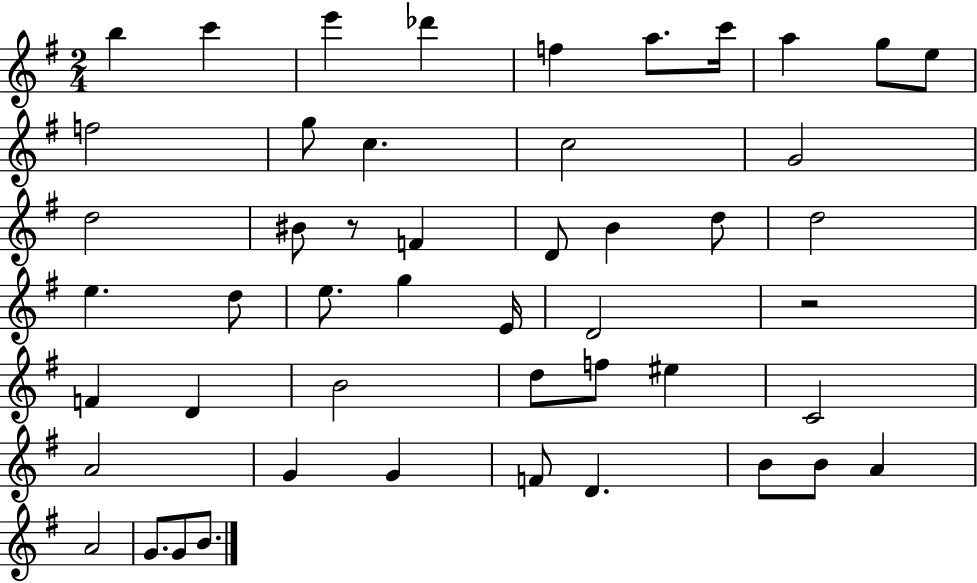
{
  \clef treble
  \numericTimeSignature
  \time 2/4
  \key g \major
  b''4 c'''4 | e'''4 des'''4 | f''4 a''8. c'''16 | a''4 g''8 e''8 | \break f''2 | g''8 c''4. | c''2 | g'2 | \break d''2 | bis'8 r8 f'4 | d'8 b'4 d''8 | d''2 | \break e''4. d''8 | e''8. g''4 e'16 | d'2 | r2 | \break f'4 d'4 | b'2 | d''8 f''8 eis''4 | c'2 | \break a'2 | g'4 g'4 | f'8 d'4. | b'8 b'8 a'4 | \break a'2 | g'8. g'8 b'8. | \bar "|."
}